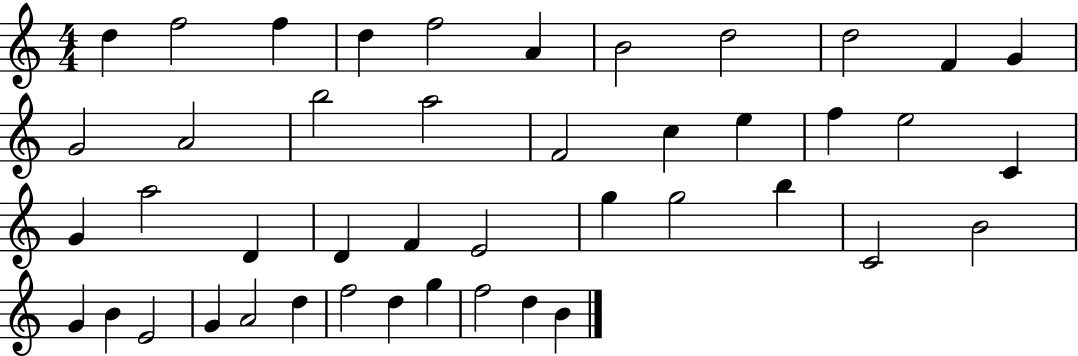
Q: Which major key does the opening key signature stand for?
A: C major